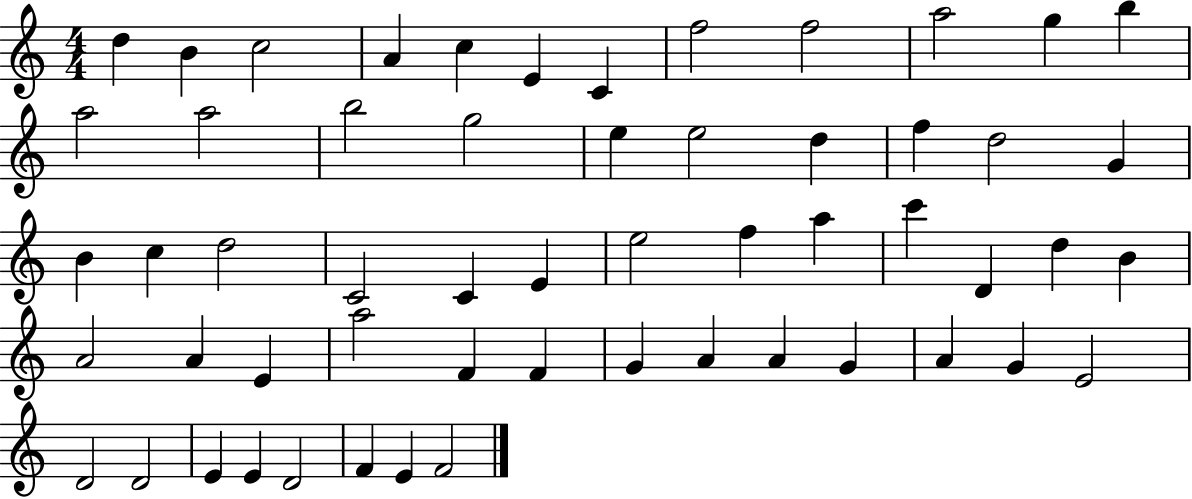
D5/q B4/q C5/h A4/q C5/q E4/q C4/q F5/h F5/h A5/h G5/q B5/q A5/h A5/h B5/h G5/h E5/q E5/h D5/q F5/q D5/h G4/q B4/q C5/q D5/h C4/h C4/q E4/q E5/h F5/q A5/q C6/q D4/q D5/q B4/q A4/h A4/q E4/q A5/h F4/q F4/q G4/q A4/q A4/q G4/q A4/q G4/q E4/h D4/h D4/h E4/q E4/q D4/h F4/q E4/q F4/h